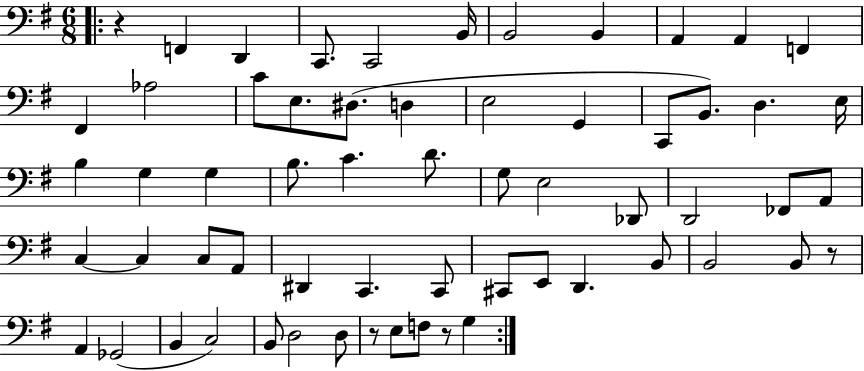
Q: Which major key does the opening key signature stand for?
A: G major